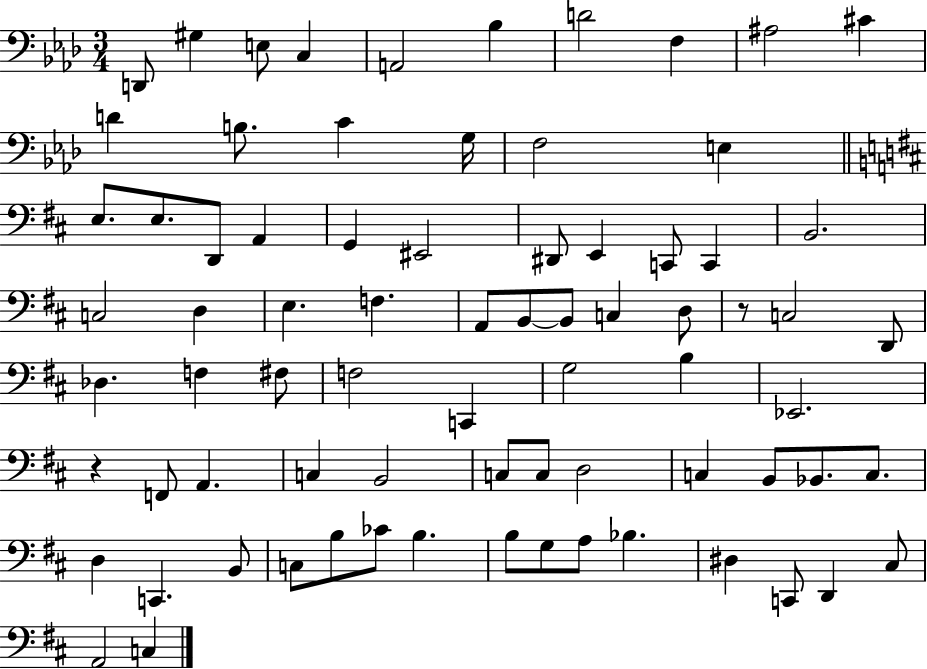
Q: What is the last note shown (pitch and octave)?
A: C3